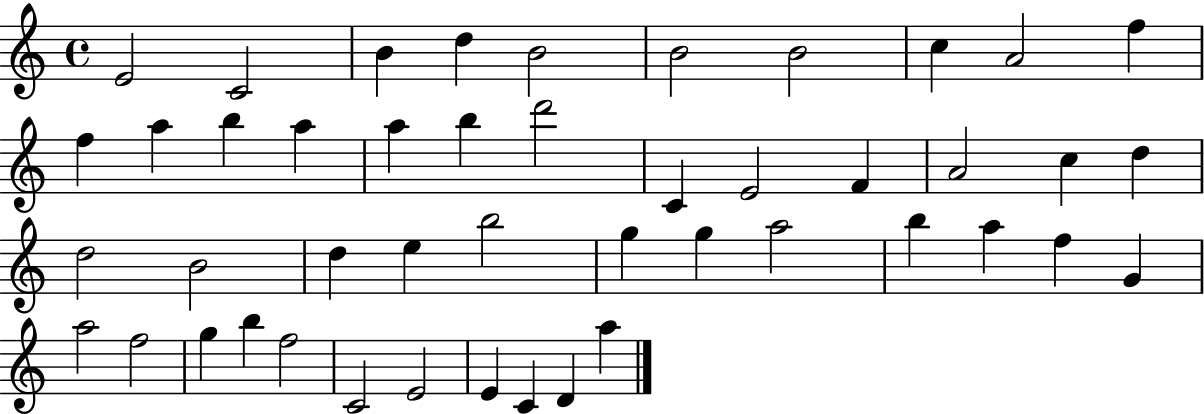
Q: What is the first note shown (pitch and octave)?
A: E4